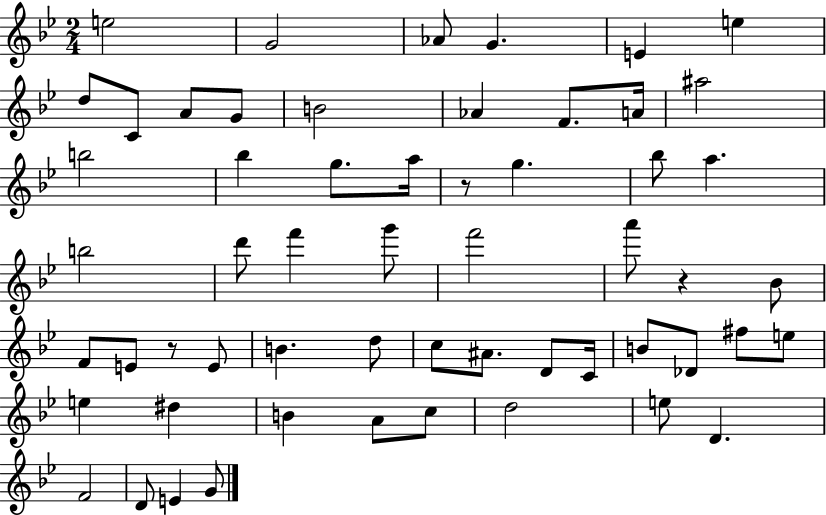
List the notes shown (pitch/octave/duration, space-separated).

E5/h G4/h Ab4/e G4/q. E4/q E5/q D5/e C4/e A4/e G4/e B4/h Ab4/q F4/e. A4/s A#5/h B5/h Bb5/q G5/e. A5/s R/e G5/q. Bb5/e A5/q. B5/h D6/e F6/q G6/e F6/h A6/e R/q Bb4/e F4/e E4/e R/e E4/e B4/q. D5/e C5/e A#4/e. D4/e C4/s B4/e Db4/e F#5/e E5/e E5/q D#5/q B4/q A4/e C5/e D5/h E5/e D4/q. F4/h D4/e E4/q G4/e